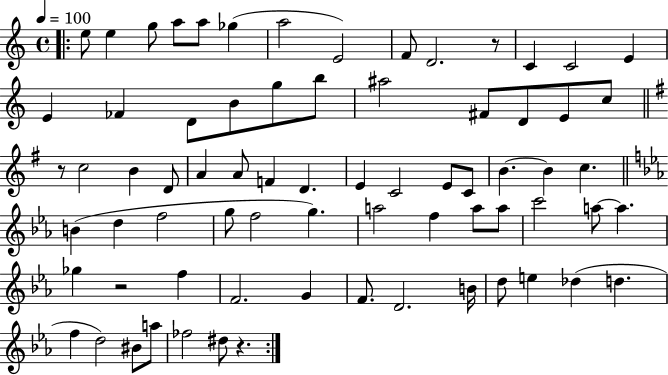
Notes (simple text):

E5/e E5/q G5/e A5/e A5/e Gb5/q A5/h E4/h F4/e D4/h. R/e C4/q C4/h E4/q E4/q Fb4/q D4/e B4/e G5/e B5/e A#5/h F#4/e D4/e E4/e C5/e R/e C5/h B4/q D4/e A4/q A4/e F4/q D4/q. E4/q C4/h E4/e C4/e B4/q. B4/q C5/q. B4/q D5/q F5/h G5/e F5/h G5/q. A5/h F5/q A5/e A5/e C6/h A5/e A5/q. Gb5/q R/h F5/q F4/h. G4/q F4/e. D4/h. B4/s D5/e E5/q Db5/q D5/q. F5/q D5/h B#4/e A5/e Fb5/h D#5/e R/q.